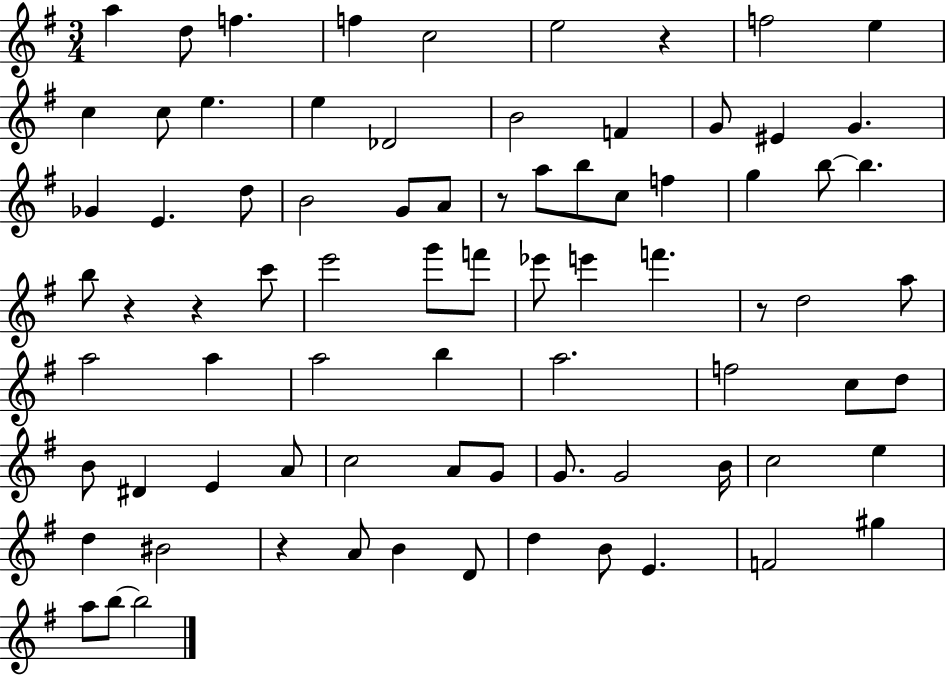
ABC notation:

X:1
T:
M:3/4
L:1/8
K:G
a2 d =f3 | =f2 c4 | e4 z2 | =f4 e2 |
c2 c e3 | e2 _D4 | B4 =F2 | G ^E2 G3 |
_G2 E3 d | B4 G A | z a b c =f2 | g2 b- b3 |
b z2 z2 c' | e'4 g' =f' | _e' =e'2 =f'3 | z d4 a |
a4 a2 | a4 b2 | a6 | =f4 c d |
B ^D2 E2 A | c4 A G | G3/2 G4 B/2 | c4 e2 |
d2 ^B4 | z2 A B2 D | d2 B E3 | =F4 ^g2 |
a b- b4 |]